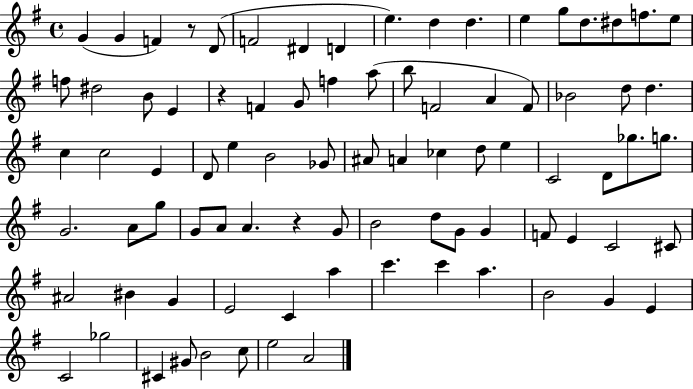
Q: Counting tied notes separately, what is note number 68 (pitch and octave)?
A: A5